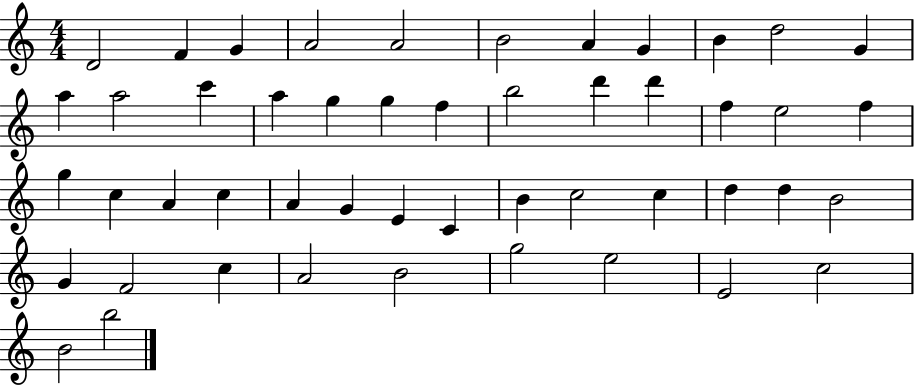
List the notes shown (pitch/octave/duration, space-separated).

D4/h F4/q G4/q A4/h A4/h B4/h A4/q G4/q B4/q D5/h G4/q A5/q A5/h C6/q A5/q G5/q G5/q F5/q B5/h D6/q D6/q F5/q E5/h F5/q G5/q C5/q A4/q C5/q A4/q G4/q E4/q C4/q B4/q C5/h C5/q D5/q D5/q B4/h G4/q F4/h C5/q A4/h B4/h G5/h E5/h E4/h C5/h B4/h B5/h